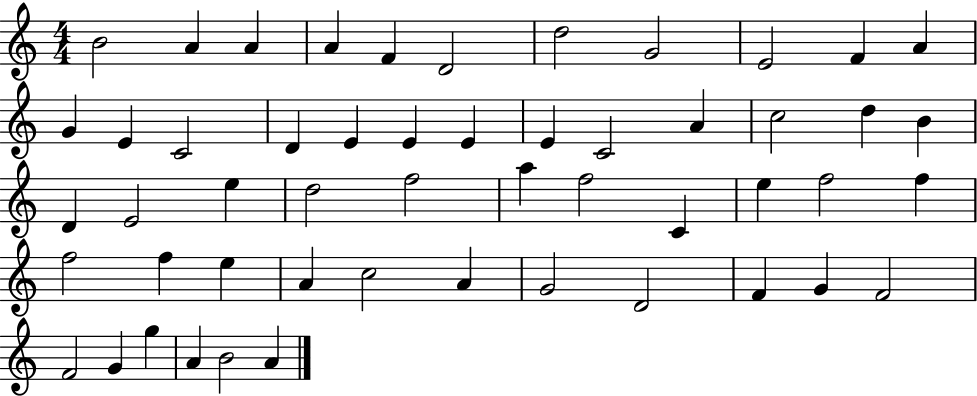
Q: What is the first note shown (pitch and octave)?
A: B4